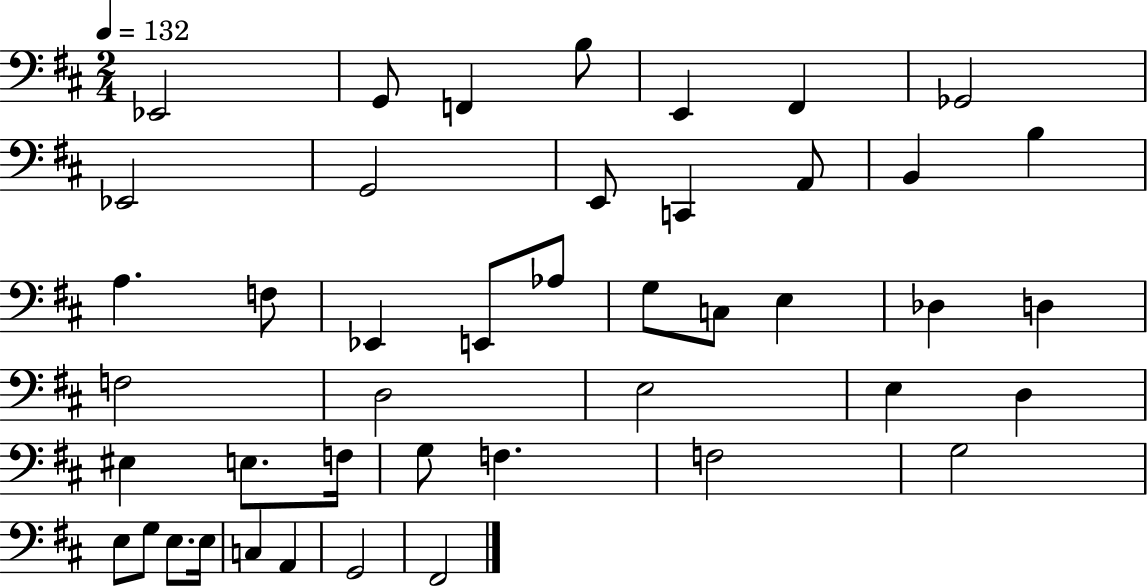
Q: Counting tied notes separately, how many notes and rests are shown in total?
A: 44